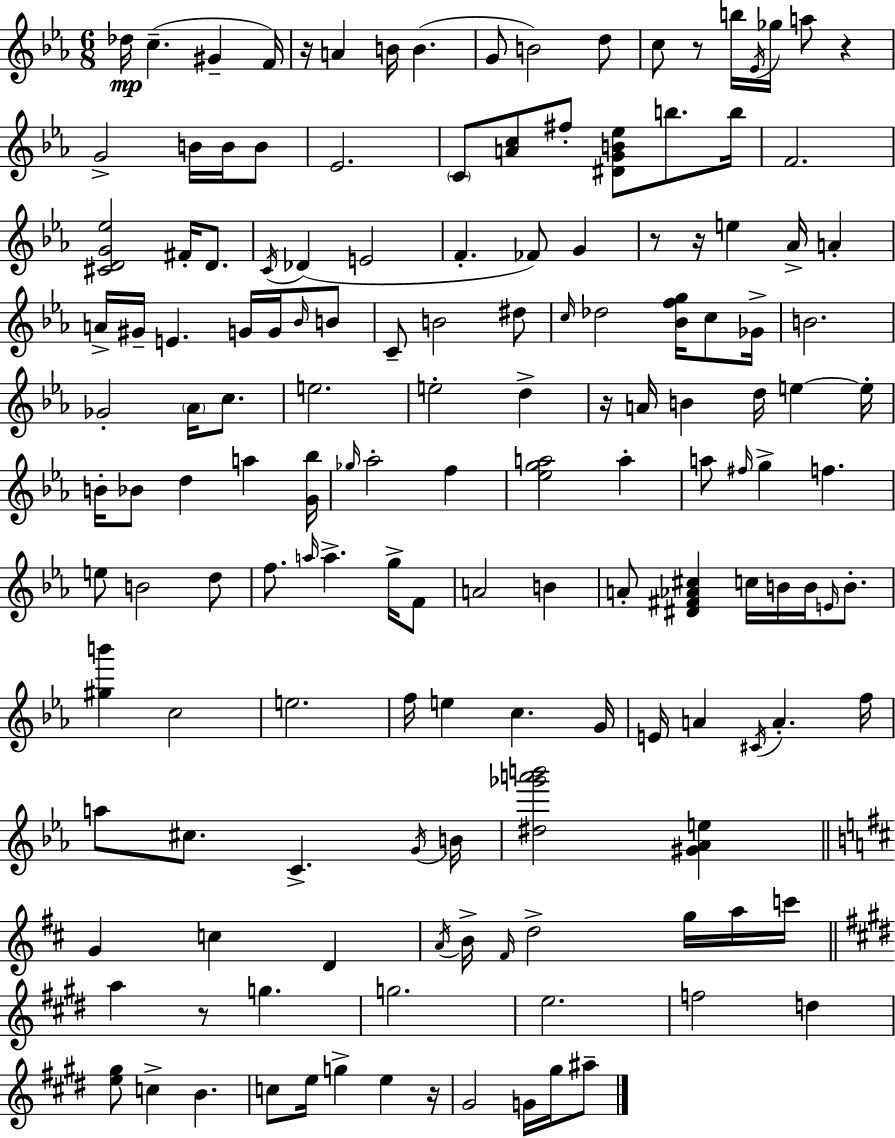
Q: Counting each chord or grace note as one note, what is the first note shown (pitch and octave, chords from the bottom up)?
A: Db5